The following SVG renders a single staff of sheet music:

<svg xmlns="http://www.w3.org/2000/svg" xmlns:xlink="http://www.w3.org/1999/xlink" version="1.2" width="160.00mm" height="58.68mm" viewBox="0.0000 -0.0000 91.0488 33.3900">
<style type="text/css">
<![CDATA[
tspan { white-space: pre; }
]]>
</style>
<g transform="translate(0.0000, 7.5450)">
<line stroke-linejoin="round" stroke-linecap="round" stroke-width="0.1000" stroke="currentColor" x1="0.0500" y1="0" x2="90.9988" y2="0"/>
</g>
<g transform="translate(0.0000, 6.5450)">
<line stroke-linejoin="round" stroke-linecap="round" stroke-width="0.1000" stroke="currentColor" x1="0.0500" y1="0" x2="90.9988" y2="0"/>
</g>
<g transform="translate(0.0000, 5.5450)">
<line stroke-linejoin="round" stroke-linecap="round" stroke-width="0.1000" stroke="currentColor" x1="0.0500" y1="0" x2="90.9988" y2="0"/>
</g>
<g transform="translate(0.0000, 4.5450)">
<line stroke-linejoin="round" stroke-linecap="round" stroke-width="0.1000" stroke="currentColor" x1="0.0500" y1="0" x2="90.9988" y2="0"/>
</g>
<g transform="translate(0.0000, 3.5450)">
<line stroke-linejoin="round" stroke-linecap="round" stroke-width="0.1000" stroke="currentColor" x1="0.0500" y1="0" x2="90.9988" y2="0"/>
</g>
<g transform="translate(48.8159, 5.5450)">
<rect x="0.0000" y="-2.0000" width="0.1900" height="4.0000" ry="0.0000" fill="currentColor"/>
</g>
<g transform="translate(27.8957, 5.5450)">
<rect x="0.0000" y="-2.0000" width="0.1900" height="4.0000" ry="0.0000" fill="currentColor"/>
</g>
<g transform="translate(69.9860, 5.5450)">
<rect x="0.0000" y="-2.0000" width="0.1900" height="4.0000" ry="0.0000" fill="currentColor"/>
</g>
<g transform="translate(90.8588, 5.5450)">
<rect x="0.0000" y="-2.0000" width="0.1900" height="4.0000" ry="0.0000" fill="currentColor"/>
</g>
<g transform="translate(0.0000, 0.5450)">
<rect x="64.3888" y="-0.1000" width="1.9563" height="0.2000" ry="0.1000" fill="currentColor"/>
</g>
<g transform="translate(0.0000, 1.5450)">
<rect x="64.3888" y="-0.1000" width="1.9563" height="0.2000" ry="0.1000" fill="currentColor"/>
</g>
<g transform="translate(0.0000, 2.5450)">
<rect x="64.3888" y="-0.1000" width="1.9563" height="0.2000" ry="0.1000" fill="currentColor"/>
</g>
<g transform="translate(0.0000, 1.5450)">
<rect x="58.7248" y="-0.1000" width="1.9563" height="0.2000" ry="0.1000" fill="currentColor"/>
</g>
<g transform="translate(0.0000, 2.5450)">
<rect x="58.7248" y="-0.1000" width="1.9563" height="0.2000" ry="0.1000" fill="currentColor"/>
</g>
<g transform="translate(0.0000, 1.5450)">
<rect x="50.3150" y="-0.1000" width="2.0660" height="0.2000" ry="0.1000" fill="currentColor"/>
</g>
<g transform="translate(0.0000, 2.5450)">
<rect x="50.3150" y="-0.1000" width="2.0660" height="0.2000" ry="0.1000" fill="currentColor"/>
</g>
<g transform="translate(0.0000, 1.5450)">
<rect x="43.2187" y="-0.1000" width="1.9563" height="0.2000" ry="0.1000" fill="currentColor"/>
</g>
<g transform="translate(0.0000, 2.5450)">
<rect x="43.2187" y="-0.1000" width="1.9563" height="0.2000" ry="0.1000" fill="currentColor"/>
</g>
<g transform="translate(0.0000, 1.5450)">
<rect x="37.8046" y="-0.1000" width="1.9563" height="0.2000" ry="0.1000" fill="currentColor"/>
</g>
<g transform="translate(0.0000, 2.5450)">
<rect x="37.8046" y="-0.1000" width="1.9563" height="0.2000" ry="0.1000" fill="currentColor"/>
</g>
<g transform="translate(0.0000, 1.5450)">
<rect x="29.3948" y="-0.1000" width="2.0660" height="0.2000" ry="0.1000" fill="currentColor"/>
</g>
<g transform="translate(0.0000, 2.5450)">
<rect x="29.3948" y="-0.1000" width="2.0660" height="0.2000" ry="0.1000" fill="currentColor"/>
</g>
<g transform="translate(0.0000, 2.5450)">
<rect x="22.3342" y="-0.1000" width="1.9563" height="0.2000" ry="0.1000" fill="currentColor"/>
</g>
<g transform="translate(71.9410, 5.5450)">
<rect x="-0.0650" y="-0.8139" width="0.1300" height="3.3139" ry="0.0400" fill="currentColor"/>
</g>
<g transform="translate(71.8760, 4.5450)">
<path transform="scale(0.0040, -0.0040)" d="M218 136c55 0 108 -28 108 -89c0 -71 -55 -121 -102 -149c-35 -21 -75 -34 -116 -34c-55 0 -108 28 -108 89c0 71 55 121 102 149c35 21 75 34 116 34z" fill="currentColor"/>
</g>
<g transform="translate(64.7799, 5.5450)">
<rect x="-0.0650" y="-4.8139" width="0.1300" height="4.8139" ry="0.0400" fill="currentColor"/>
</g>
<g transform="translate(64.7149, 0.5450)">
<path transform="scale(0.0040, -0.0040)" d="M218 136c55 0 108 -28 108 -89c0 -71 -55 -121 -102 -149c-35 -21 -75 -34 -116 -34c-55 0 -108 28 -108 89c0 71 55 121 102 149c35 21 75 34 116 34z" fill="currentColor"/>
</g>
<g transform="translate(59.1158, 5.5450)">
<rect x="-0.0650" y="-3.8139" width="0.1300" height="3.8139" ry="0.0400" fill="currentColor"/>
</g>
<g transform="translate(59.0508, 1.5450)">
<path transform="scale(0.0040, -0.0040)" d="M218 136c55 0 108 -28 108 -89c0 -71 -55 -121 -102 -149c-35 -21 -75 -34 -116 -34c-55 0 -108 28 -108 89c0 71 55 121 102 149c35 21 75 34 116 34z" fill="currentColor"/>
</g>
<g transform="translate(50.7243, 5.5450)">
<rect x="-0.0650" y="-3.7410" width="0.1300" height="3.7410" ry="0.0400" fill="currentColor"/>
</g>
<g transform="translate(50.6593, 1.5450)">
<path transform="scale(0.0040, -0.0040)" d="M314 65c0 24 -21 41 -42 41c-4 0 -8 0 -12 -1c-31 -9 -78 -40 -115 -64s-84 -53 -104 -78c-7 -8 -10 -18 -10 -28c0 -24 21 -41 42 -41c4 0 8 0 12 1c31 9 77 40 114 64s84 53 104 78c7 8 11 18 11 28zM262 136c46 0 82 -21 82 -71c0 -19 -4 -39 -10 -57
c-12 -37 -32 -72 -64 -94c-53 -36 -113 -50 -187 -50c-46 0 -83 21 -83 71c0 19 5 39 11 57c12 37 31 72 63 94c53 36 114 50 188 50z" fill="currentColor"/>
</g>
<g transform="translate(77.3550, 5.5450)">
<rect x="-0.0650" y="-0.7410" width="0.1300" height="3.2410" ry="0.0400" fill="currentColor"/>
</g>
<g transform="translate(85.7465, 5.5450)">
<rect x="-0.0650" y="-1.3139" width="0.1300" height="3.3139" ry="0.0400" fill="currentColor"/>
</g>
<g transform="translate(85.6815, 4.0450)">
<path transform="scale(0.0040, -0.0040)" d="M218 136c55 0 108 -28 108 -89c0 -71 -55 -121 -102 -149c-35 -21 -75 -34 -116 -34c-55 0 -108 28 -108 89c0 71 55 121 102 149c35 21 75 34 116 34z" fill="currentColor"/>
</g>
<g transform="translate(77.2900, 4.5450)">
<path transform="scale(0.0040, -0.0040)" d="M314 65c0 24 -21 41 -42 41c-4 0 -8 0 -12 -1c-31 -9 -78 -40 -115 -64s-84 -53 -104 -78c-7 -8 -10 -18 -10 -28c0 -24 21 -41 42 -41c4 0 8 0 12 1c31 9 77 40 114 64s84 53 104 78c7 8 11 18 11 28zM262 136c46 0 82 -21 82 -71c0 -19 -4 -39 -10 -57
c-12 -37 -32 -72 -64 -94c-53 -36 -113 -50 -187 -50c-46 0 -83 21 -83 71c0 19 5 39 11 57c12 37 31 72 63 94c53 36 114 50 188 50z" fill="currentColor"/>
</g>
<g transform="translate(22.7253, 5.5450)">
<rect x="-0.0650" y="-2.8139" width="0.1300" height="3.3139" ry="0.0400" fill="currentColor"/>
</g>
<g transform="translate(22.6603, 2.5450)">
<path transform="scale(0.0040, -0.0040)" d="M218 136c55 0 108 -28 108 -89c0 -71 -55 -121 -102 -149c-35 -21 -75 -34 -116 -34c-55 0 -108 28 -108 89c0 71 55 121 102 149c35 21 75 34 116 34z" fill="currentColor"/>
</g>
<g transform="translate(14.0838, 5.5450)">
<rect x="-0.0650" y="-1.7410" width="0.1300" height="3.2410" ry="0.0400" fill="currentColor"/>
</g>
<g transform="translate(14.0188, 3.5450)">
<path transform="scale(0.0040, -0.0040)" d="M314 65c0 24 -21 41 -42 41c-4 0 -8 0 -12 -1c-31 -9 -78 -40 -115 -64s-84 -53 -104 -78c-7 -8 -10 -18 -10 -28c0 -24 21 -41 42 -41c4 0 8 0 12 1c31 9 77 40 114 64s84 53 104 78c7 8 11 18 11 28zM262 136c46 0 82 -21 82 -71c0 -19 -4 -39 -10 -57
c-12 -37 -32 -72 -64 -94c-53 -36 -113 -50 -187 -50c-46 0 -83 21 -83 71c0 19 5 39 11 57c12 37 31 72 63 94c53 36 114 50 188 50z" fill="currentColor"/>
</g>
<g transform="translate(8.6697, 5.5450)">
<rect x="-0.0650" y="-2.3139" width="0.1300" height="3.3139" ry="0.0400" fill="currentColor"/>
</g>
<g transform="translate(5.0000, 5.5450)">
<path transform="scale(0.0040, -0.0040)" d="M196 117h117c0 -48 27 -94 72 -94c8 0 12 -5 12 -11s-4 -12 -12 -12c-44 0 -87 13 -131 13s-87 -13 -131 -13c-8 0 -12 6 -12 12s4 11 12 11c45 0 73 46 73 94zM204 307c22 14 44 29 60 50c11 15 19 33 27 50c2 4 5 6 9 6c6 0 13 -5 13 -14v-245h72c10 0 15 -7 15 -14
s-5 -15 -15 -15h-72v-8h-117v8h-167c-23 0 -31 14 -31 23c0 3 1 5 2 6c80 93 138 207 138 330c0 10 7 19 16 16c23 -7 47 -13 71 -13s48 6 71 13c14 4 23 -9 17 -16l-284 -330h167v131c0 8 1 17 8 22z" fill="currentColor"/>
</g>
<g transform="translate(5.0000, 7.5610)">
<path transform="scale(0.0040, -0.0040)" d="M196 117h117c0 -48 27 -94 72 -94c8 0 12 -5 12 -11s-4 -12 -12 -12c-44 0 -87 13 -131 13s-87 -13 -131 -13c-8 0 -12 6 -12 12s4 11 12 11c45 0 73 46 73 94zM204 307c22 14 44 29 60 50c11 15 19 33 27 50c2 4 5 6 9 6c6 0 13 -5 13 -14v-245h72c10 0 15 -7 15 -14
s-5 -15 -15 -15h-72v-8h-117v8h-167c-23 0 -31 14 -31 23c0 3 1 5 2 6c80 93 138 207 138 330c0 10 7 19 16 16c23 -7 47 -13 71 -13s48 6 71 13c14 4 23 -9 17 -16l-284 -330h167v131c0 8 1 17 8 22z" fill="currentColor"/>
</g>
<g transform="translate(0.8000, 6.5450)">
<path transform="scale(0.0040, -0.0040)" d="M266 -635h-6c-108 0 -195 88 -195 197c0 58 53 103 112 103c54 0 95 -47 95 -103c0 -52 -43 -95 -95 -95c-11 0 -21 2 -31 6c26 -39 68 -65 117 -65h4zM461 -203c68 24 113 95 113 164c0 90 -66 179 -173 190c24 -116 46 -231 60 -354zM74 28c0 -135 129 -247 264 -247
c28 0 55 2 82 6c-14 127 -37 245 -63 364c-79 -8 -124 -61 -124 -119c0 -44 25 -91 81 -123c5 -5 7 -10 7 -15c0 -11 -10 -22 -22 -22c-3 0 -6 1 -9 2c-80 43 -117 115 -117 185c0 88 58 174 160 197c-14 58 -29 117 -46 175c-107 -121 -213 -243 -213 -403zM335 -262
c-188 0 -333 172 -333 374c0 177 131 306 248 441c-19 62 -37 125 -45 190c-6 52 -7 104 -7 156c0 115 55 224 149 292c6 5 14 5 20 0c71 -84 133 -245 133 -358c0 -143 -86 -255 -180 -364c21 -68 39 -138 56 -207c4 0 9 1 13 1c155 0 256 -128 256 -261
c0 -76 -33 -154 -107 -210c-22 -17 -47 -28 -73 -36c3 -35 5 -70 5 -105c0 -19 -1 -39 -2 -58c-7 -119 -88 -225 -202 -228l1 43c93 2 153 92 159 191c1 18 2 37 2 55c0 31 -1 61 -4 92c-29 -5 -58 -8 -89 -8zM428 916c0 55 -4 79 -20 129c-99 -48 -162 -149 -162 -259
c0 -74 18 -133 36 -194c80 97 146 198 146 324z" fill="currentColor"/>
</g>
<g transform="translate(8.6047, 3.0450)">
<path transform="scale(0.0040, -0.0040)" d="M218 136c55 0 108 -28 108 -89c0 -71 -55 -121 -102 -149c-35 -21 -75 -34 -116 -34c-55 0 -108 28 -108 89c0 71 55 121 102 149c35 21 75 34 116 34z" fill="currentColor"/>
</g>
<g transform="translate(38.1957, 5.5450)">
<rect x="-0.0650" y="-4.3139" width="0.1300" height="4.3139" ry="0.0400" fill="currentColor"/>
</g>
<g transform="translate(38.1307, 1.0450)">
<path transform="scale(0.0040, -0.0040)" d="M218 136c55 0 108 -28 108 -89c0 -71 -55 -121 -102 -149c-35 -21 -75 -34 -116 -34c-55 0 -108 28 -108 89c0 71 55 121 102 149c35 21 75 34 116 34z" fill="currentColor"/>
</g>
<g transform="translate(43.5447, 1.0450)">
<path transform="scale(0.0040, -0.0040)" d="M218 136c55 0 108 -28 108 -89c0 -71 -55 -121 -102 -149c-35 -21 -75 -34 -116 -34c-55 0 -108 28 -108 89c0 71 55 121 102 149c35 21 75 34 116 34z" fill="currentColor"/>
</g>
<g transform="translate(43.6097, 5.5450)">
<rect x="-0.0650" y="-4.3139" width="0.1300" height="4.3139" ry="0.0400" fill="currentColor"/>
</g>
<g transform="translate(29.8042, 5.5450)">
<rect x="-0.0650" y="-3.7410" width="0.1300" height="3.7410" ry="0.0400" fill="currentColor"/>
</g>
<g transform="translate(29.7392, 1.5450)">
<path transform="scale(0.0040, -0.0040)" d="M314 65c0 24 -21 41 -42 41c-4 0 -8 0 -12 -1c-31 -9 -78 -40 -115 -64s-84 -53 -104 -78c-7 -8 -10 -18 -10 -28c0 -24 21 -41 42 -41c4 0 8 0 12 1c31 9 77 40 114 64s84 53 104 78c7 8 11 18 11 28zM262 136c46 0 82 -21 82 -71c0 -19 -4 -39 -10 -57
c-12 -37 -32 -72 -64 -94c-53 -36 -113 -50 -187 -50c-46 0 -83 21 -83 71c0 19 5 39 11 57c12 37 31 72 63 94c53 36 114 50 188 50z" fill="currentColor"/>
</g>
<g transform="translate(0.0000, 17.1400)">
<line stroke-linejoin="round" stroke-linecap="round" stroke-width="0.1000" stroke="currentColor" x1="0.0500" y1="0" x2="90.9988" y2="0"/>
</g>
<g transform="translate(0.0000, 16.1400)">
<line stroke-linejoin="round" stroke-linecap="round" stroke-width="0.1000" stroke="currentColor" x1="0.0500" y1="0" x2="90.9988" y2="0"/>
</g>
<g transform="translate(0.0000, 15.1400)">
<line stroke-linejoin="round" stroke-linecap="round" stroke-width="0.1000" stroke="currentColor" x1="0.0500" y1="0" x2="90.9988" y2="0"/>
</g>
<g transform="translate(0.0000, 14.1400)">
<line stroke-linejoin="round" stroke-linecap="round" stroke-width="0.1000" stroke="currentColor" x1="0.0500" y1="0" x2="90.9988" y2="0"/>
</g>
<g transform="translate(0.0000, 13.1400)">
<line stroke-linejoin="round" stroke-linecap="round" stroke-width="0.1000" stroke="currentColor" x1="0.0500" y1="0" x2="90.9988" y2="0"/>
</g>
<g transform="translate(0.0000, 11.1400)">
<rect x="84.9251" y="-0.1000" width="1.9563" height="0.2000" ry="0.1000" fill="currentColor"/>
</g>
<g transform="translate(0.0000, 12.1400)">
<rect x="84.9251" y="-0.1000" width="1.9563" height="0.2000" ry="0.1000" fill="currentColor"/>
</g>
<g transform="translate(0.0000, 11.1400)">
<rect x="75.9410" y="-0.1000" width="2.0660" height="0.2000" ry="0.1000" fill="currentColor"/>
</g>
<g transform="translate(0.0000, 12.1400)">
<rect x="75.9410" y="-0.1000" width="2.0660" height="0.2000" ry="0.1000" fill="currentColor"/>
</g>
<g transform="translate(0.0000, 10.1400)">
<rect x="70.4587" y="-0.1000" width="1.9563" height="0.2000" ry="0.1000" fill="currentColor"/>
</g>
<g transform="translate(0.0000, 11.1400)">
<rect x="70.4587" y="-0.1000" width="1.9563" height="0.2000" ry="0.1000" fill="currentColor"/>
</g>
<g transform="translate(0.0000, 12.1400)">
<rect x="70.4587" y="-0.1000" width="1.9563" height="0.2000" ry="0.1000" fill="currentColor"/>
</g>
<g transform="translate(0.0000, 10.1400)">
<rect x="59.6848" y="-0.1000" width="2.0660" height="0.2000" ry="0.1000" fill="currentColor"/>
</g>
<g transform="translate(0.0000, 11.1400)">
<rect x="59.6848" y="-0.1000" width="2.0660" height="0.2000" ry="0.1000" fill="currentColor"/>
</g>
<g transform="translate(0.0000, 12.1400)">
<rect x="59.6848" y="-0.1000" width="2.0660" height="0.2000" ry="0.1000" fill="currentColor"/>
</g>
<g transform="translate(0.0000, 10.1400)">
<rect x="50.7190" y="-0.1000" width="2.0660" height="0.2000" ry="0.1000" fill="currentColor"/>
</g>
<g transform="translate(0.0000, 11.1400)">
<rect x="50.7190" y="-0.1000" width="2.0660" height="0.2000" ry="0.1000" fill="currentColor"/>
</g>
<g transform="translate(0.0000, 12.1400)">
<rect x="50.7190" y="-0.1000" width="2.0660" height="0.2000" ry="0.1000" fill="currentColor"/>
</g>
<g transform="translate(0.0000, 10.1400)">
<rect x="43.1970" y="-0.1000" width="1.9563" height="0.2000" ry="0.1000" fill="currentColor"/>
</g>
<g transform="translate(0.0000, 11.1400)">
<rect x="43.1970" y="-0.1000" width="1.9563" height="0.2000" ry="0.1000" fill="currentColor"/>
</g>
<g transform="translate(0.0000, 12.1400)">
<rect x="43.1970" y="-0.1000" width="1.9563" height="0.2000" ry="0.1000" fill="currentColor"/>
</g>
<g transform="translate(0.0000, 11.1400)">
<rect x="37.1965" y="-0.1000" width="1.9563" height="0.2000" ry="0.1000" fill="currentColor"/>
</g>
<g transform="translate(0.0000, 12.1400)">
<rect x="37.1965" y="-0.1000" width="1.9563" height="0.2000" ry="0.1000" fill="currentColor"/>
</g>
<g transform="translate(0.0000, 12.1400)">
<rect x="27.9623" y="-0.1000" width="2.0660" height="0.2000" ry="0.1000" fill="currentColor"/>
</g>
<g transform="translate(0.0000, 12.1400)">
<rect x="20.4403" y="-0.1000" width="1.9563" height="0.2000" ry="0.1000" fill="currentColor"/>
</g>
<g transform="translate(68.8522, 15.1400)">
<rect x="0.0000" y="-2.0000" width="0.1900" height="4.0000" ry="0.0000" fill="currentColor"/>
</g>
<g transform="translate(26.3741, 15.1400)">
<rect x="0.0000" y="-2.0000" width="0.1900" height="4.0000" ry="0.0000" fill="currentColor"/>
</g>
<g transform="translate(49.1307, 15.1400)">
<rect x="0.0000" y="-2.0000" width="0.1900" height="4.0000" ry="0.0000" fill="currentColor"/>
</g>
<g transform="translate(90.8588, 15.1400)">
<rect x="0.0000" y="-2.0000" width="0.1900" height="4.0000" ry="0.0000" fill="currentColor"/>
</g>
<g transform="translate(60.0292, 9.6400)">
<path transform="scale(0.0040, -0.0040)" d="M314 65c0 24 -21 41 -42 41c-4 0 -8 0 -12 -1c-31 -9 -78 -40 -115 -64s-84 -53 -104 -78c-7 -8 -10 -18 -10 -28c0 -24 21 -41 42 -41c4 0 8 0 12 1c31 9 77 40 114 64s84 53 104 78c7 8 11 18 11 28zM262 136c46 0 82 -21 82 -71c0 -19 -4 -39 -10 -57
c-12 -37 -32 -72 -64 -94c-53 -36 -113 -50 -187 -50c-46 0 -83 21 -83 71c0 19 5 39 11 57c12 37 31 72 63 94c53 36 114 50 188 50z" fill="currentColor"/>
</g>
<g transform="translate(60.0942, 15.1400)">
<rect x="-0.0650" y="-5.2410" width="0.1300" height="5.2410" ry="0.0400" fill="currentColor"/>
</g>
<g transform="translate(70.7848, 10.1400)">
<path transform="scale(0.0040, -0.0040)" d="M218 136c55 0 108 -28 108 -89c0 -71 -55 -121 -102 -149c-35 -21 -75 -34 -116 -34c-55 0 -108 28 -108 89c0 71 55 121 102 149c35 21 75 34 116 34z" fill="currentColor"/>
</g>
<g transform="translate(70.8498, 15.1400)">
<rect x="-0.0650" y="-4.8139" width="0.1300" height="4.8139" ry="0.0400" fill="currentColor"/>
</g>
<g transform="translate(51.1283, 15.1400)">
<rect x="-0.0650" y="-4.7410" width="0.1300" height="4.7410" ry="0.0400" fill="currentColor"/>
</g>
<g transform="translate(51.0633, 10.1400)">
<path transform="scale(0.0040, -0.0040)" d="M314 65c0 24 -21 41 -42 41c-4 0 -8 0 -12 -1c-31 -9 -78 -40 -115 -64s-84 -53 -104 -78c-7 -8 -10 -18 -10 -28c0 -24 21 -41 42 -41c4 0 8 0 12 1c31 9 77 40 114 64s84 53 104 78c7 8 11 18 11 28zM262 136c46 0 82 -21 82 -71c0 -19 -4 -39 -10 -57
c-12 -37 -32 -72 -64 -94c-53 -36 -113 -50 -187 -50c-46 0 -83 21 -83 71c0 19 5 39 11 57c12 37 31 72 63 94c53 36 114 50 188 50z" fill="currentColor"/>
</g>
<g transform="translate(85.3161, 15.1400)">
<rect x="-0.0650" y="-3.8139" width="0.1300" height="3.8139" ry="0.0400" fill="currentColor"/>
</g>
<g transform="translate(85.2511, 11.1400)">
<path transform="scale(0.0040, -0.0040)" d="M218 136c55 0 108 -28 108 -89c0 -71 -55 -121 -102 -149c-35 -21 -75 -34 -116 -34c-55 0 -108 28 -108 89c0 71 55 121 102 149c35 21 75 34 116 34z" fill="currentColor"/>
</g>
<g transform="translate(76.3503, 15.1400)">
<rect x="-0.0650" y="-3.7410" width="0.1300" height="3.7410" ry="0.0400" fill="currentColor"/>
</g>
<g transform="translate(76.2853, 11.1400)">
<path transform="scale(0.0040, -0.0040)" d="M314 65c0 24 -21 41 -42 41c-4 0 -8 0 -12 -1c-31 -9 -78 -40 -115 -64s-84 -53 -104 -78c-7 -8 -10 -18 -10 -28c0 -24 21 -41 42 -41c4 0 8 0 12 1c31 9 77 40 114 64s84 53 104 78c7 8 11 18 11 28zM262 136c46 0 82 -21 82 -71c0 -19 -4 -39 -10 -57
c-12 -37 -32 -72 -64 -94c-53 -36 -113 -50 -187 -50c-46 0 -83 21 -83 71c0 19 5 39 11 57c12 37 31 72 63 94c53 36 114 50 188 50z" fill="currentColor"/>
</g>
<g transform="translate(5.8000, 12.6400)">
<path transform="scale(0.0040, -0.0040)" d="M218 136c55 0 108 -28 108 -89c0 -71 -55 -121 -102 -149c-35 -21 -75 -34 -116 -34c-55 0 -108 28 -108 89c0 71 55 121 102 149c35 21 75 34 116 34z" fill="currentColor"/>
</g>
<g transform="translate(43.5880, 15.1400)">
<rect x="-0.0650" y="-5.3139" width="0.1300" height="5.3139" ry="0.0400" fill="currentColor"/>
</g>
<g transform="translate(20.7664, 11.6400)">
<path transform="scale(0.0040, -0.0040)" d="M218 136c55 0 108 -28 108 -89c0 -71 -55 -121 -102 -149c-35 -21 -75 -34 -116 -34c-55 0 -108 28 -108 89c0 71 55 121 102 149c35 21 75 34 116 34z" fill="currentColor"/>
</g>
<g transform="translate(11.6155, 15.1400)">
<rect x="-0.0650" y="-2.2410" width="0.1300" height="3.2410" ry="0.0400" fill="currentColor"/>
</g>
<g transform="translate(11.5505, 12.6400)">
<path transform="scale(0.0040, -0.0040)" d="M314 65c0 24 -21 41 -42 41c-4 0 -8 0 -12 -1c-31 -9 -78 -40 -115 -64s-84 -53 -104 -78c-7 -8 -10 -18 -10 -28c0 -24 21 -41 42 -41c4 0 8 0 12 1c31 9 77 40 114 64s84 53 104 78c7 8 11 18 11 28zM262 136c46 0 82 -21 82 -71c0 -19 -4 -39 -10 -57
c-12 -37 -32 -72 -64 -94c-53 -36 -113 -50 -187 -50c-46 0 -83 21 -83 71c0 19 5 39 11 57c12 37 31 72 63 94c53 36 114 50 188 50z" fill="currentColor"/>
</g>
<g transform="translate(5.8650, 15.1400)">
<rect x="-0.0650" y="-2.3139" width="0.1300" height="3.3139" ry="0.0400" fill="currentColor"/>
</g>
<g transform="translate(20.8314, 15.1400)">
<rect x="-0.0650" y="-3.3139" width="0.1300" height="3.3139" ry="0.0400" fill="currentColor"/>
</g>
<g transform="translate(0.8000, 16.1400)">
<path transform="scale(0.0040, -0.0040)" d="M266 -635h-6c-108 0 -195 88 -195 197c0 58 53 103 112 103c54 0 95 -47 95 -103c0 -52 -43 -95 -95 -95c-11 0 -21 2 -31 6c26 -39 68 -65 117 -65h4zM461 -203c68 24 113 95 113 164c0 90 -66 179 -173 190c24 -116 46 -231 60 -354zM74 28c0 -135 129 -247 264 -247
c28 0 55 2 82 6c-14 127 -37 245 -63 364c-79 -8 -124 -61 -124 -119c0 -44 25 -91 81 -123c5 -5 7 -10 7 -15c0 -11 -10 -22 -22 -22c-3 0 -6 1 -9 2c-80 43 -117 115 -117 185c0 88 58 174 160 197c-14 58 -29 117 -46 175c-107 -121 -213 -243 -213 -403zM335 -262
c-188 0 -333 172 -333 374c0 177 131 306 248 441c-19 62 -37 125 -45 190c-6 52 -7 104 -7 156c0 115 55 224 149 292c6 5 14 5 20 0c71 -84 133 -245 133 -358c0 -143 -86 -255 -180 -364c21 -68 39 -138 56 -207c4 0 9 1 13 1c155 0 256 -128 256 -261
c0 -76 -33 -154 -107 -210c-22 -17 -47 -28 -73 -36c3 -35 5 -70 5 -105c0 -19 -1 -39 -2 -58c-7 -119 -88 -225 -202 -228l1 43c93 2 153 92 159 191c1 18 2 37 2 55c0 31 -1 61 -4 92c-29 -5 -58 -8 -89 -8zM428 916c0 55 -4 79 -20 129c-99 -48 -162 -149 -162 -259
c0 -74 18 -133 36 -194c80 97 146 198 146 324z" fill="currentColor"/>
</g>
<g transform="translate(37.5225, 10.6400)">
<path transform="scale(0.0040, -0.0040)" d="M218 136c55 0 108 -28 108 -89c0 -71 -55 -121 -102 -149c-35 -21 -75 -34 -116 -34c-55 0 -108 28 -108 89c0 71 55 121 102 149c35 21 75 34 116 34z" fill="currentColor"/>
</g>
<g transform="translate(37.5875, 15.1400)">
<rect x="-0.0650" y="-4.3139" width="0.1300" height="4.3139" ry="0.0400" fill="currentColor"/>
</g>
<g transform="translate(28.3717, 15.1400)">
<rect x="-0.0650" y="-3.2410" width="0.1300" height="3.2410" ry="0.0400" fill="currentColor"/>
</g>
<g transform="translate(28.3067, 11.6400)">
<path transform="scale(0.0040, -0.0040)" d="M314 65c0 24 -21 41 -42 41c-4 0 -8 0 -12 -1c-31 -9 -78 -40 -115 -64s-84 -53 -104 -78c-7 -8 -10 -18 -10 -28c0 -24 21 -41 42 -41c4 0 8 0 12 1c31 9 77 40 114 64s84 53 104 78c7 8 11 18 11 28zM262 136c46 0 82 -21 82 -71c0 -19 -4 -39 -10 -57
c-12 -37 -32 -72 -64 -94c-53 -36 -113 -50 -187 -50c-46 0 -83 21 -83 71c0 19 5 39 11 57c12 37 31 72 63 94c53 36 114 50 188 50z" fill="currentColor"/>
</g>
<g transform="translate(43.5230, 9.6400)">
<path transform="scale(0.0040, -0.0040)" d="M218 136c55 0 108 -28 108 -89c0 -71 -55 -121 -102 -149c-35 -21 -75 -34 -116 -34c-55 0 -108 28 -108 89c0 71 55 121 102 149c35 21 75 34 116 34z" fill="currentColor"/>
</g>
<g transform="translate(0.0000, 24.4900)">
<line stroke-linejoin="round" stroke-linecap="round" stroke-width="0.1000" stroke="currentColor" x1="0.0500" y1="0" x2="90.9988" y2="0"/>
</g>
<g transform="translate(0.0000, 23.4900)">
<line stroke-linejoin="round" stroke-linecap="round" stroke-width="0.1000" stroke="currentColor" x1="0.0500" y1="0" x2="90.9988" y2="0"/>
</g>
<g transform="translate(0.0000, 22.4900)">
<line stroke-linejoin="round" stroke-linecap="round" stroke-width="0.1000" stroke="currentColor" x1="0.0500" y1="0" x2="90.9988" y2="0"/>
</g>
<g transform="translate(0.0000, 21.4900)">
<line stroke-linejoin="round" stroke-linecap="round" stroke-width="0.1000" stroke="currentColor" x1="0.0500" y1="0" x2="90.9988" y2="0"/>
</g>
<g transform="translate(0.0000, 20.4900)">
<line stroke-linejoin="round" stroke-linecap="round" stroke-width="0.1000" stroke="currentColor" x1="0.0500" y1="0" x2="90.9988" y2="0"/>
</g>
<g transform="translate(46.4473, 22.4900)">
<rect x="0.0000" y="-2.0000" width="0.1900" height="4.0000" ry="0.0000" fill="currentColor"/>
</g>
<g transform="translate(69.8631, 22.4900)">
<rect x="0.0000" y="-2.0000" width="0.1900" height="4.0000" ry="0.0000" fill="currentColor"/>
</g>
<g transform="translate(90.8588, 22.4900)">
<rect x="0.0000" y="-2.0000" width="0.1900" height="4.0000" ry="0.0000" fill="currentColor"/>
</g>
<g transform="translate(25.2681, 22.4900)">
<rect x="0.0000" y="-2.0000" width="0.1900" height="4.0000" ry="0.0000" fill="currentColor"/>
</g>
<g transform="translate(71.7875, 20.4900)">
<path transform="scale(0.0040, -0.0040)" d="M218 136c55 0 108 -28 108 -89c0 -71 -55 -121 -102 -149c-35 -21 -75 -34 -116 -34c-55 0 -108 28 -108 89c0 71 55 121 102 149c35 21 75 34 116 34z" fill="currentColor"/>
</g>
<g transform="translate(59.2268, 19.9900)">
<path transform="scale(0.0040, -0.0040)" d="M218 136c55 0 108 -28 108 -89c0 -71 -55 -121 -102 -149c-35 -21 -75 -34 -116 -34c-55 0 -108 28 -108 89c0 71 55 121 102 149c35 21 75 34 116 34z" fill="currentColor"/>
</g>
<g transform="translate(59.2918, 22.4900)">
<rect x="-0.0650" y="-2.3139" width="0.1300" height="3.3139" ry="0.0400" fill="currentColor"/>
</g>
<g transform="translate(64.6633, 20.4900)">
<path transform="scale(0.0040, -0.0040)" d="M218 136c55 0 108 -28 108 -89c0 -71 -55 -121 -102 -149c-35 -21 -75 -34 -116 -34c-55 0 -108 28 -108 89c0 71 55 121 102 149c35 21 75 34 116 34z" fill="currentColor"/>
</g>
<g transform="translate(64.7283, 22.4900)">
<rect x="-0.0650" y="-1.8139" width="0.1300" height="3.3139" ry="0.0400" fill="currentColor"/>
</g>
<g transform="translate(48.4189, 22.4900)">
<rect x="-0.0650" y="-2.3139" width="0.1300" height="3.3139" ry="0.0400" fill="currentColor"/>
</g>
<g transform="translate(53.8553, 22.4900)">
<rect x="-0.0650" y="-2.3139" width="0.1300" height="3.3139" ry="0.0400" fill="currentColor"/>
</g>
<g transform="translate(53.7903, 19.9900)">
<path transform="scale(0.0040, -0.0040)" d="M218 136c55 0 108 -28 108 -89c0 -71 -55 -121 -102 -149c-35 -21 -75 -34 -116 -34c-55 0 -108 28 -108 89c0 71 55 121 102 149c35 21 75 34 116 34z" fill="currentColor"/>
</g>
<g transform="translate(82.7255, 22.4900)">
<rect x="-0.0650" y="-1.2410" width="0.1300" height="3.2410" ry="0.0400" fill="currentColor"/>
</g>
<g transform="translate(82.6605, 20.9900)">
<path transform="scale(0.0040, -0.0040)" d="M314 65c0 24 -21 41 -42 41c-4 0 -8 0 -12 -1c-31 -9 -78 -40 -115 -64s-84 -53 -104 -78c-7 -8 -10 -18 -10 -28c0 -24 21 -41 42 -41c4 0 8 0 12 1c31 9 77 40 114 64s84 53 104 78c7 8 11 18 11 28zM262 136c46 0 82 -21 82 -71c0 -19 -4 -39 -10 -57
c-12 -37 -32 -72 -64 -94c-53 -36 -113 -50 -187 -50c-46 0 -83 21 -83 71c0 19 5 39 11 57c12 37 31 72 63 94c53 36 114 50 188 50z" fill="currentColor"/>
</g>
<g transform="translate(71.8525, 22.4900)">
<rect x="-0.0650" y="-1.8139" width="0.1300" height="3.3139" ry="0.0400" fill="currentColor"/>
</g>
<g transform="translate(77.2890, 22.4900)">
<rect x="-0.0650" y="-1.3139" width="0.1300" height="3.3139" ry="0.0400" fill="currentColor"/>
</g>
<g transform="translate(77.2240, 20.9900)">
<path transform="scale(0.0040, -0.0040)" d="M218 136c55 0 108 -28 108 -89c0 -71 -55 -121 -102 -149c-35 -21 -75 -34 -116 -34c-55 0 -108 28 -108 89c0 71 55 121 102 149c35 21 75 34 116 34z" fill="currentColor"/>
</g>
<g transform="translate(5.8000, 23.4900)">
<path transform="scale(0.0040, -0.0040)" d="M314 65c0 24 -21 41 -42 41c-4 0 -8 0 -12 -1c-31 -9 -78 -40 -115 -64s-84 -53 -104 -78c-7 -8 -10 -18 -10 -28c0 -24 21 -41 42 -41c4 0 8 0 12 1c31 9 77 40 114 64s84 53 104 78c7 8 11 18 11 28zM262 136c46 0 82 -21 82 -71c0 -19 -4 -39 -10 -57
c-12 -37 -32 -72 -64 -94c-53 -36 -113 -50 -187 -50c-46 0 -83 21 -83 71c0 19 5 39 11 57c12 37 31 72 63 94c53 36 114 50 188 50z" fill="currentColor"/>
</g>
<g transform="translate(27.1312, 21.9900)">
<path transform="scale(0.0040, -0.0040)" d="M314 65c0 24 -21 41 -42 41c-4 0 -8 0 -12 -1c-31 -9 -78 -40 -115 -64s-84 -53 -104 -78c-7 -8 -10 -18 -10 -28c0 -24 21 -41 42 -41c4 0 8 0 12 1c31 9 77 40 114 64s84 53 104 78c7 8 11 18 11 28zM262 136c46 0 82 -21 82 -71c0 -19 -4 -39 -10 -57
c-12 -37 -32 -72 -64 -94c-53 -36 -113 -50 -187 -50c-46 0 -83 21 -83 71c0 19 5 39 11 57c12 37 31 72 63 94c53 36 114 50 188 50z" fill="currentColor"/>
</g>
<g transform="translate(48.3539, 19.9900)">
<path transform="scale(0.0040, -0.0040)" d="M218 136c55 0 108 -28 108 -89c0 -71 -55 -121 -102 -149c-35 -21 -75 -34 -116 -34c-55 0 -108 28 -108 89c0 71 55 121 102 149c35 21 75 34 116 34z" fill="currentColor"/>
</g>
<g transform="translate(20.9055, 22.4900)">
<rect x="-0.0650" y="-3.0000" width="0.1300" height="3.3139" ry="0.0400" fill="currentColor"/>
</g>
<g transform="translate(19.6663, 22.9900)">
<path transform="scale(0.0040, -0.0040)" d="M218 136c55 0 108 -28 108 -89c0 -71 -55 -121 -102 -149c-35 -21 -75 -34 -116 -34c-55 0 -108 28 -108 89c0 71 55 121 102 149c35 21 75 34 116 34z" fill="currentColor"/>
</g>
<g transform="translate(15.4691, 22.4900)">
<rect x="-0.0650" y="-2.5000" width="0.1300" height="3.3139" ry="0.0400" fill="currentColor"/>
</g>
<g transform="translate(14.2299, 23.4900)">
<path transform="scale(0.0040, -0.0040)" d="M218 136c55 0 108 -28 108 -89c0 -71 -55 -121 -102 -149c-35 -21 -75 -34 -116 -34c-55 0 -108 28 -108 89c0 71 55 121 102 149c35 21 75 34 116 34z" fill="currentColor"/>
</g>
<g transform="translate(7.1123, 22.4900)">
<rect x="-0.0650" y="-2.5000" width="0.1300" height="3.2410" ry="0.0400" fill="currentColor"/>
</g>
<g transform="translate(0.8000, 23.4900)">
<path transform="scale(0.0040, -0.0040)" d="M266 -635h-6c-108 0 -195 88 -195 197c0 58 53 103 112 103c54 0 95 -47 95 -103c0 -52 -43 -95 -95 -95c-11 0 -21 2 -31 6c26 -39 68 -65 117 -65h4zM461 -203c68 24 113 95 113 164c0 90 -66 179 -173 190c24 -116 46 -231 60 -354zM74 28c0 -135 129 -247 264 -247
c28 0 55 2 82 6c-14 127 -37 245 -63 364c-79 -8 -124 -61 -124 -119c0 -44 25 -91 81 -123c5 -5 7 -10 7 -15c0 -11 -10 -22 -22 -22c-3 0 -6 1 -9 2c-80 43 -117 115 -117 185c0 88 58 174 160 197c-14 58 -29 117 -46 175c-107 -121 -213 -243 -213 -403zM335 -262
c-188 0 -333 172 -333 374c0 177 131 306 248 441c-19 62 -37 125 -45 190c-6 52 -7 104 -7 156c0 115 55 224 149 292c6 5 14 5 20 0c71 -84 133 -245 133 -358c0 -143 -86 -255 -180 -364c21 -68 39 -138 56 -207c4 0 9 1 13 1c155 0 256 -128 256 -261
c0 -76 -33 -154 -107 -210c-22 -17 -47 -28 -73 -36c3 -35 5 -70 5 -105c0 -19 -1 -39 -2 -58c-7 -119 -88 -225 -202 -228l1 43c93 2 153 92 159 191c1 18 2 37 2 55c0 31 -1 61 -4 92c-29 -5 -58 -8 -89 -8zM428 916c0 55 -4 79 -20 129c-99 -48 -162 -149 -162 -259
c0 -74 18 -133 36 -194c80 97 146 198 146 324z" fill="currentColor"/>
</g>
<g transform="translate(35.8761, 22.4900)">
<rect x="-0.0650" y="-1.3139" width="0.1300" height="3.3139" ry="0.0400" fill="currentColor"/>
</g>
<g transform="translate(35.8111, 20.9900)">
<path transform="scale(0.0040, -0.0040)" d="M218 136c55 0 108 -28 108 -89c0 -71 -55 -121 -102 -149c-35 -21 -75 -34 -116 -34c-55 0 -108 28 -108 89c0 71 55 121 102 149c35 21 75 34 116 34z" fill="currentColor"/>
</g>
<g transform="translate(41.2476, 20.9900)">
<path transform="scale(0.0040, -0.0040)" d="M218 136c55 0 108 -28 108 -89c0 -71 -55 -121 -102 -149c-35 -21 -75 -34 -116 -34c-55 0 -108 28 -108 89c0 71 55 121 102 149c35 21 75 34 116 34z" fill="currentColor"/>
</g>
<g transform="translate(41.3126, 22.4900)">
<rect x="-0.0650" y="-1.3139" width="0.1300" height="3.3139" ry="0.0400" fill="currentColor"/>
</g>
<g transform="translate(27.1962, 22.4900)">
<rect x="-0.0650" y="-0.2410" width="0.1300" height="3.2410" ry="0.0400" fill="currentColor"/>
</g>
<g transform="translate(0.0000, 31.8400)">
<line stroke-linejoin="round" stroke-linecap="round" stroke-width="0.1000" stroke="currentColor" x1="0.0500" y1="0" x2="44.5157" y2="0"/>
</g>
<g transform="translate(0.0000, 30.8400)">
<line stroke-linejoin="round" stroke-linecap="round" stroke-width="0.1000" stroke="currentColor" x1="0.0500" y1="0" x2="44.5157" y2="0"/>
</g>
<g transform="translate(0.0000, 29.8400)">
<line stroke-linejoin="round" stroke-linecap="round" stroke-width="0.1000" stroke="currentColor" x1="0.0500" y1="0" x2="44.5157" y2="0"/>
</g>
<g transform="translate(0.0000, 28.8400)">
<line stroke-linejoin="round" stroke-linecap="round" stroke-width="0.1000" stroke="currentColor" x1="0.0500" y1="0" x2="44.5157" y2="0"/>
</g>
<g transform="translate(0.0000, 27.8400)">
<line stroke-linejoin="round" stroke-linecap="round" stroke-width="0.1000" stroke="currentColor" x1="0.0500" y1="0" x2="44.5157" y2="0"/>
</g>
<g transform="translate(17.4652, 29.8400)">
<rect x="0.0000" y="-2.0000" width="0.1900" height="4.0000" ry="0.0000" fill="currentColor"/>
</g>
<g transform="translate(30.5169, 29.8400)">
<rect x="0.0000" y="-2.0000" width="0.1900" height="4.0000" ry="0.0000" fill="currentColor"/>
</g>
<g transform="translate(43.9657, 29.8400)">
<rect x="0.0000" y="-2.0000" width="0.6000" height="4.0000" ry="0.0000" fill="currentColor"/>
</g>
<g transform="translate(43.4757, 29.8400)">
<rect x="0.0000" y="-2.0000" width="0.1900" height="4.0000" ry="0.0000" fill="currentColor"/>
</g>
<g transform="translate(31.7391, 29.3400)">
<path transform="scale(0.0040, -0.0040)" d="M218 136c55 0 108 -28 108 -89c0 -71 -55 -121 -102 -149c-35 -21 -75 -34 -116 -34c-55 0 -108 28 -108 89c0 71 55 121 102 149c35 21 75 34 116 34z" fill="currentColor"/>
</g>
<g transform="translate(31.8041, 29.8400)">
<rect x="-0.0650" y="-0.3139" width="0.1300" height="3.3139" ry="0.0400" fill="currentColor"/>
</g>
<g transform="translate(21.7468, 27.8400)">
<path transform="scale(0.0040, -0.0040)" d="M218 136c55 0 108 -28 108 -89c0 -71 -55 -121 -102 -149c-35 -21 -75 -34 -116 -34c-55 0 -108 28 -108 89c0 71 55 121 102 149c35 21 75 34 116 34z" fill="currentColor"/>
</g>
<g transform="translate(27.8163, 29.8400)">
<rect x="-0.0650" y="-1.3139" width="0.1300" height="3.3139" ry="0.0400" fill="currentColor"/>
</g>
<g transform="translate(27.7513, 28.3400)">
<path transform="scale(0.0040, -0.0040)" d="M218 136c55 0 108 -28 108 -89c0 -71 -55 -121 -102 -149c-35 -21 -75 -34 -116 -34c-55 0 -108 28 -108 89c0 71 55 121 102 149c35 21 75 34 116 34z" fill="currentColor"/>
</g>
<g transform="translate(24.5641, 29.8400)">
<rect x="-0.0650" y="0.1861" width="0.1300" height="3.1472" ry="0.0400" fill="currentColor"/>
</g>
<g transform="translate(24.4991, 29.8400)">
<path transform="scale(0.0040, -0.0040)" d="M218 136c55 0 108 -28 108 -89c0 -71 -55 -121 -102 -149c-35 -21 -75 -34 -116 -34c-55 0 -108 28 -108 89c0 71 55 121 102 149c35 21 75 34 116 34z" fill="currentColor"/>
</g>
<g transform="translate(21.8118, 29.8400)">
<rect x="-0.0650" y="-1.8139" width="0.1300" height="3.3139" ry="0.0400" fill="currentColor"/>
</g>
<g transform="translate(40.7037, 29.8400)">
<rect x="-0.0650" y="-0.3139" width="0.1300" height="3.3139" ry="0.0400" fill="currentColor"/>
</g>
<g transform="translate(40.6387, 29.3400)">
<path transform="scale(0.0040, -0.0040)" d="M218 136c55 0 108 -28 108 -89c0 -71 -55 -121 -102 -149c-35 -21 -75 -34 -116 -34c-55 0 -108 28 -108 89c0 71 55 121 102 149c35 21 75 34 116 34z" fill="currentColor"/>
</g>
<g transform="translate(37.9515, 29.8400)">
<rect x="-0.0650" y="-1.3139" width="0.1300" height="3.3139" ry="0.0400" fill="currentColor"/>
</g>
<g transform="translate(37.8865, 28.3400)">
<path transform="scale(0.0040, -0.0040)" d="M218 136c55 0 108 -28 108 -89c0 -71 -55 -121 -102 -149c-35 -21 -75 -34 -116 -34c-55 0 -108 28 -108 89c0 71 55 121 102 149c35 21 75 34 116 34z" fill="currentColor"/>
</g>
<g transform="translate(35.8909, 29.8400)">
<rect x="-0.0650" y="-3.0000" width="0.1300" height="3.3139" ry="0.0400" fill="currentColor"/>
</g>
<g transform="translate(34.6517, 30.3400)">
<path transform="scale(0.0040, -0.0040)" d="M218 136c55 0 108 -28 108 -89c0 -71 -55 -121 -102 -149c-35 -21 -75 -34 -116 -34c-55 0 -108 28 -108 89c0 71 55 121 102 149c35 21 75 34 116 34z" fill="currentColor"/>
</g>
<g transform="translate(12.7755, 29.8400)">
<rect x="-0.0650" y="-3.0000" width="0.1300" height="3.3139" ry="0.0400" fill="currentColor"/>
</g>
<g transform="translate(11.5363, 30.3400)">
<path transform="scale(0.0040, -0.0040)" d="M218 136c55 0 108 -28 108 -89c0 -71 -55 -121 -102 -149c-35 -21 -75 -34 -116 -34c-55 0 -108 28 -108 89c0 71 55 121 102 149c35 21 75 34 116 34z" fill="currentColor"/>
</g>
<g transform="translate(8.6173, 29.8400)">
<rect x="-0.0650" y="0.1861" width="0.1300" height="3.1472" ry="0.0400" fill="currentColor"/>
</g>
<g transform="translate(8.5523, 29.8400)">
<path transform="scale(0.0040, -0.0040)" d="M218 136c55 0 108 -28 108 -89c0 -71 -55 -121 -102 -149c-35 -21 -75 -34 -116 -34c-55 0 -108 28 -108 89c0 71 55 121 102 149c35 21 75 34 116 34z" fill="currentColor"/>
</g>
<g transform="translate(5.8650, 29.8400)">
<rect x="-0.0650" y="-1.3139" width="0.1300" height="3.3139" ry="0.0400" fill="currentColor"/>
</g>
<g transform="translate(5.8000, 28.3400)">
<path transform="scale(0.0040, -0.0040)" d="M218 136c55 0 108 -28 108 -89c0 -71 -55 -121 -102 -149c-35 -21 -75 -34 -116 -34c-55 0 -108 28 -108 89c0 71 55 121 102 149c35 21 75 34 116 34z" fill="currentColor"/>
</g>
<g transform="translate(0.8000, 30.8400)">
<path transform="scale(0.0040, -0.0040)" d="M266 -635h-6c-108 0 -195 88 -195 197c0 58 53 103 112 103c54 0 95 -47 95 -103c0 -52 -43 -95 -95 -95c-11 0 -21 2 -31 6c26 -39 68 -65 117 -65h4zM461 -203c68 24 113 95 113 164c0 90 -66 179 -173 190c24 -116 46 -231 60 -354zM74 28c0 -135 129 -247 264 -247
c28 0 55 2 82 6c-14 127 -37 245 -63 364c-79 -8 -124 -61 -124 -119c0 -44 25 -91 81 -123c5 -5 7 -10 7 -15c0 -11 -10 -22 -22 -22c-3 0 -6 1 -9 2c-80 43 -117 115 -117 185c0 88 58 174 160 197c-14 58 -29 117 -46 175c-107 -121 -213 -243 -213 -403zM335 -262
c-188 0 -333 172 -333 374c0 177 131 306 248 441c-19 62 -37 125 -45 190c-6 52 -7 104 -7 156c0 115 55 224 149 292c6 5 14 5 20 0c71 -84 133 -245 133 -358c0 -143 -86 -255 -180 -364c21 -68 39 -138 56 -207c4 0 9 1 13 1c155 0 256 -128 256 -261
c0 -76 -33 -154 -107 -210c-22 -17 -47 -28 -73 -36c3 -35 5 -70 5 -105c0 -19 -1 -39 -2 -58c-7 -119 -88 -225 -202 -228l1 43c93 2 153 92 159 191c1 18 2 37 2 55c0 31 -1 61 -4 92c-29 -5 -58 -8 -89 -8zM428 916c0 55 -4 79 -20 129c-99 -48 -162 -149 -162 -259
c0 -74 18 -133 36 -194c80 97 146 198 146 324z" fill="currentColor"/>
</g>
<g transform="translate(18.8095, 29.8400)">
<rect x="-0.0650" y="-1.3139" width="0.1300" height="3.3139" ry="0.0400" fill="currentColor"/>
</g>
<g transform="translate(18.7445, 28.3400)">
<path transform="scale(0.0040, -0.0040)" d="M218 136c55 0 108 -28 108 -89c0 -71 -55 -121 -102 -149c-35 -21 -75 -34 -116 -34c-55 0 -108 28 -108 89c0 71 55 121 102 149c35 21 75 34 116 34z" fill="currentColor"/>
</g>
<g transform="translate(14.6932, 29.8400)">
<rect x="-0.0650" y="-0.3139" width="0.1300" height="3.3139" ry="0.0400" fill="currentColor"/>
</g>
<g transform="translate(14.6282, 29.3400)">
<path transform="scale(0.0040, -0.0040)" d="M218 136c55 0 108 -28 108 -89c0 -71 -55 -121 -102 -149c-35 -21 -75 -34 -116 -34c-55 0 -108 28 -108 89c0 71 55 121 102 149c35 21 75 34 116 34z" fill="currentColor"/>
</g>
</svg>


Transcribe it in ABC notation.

X:1
T:
M:4/4
L:1/8
K:C
g2 f4 a2 | c'4 d'2 d'2 | c'4 c'2 e'2 | d2 d4 e2 |
g2 g4 b2 | b4 d'2 f'2 | e'4 f'4 | e'2 c'4 c'2 |
G4 G2 A2 | c4 e2 e2 | g2 g2 g2 f2 | f2 e2 e4 |
e2 B2 A2 c2 | e2 f2 B2 e2 | c2 A2 e2 c2 |]